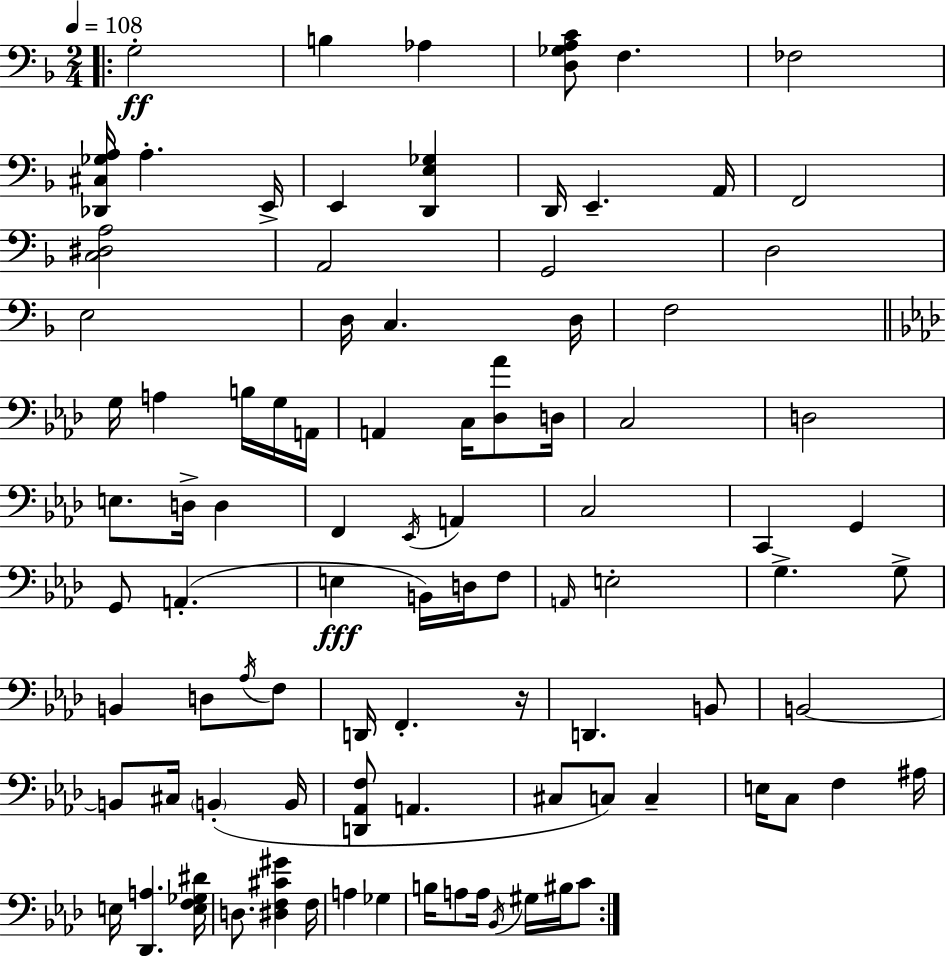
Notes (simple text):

G3/h B3/q Ab3/q [D3,Gb3,A3,C4]/e F3/q. Fb3/h [Db2,C#3,Gb3,A3]/s A3/q. E2/s E2/q [D2,E3,Gb3]/q D2/s E2/q. A2/s F2/h [C3,D#3,A3]/h A2/h G2/h D3/h E3/h D3/s C3/q. D3/s F3/h G3/s A3/q B3/s G3/s A2/s A2/q C3/s [Db3,Ab4]/e D3/s C3/h D3/h E3/e. D3/s D3/q F2/q {Eb2/s} A2/q C3/h C2/q G2/q G2/e A2/q. E3/q B2/s D3/s F3/e {A2/s} E3/h G3/q. G3/e B2/q D3/e {Ab3/s} F3/e D2/s F2/q. R/s D2/q. B2/e B2/h B2/e C#3/s B2/q B2/s [D2,Ab2,F3]/e A2/q. C#3/e C3/e C3/q E3/s C3/e F3/q A#3/s E3/s [Db2,A3]/q. [E3,F3,Gb3,D#4]/s D3/e. [D#3,F3,C#4,G#4]/q F3/s A3/q Gb3/q B3/s A3/e A3/s {Bb2/s} G#3/s B#3/s C4/e